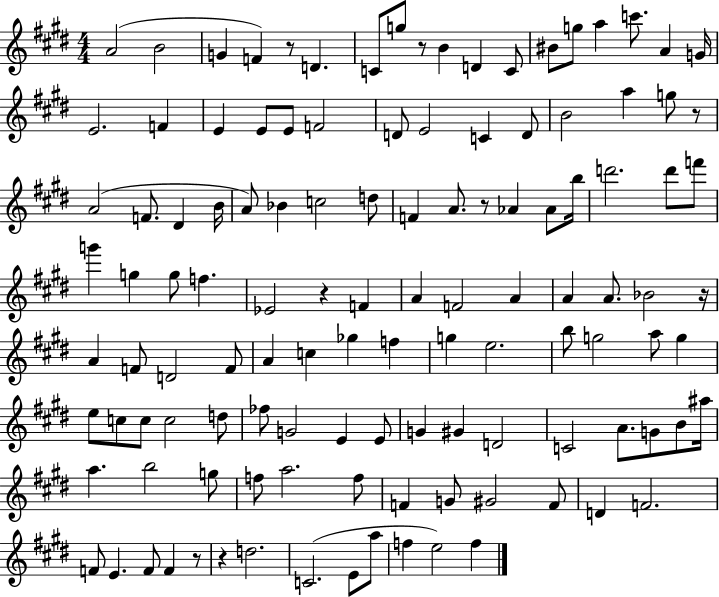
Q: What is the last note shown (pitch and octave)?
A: F5